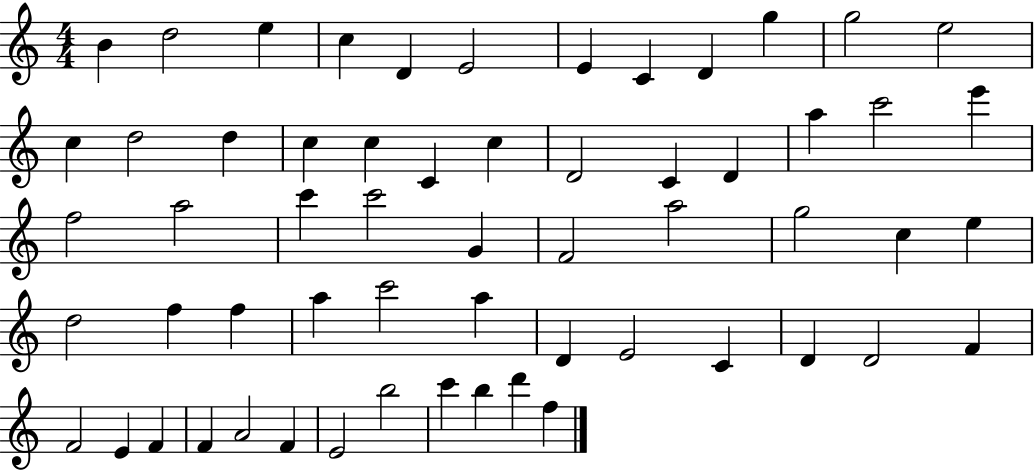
{
  \clef treble
  \numericTimeSignature
  \time 4/4
  \key c \major
  b'4 d''2 e''4 | c''4 d'4 e'2 | e'4 c'4 d'4 g''4 | g''2 e''2 | \break c''4 d''2 d''4 | c''4 c''4 c'4 c''4 | d'2 c'4 d'4 | a''4 c'''2 e'''4 | \break f''2 a''2 | c'''4 c'''2 g'4 | f'2 a''2 | g''2 c''4 e''4 | \break d''2 f''4 f''4 | a''4 c'''2 a''4 | d'4 e'2 c'4 | d'4 d'2 f'4 | \break f'2 e'4 f'4 | f'4 a'2 f'4 | e'2 b''2 | c'''4 b''4 d'''4 f''4 | \break \bar "|."
}